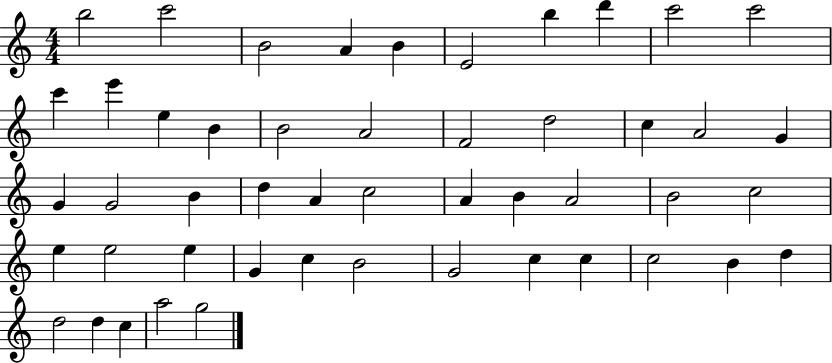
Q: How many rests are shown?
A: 0